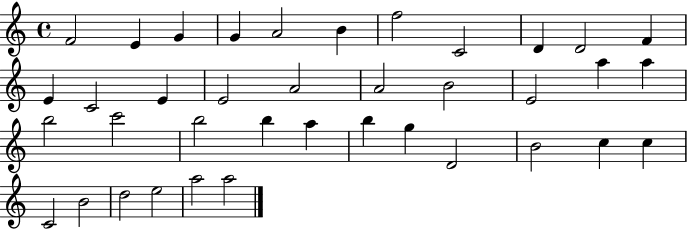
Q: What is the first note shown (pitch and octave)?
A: F4